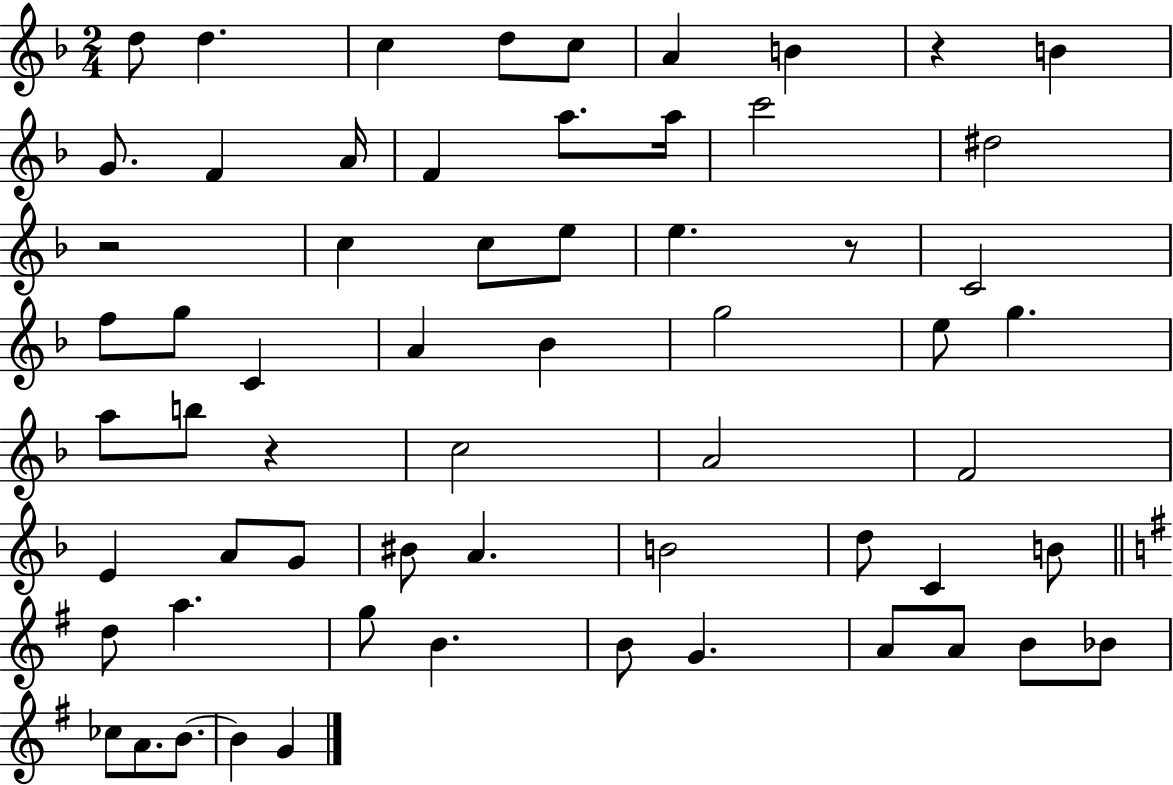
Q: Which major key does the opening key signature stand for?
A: F major